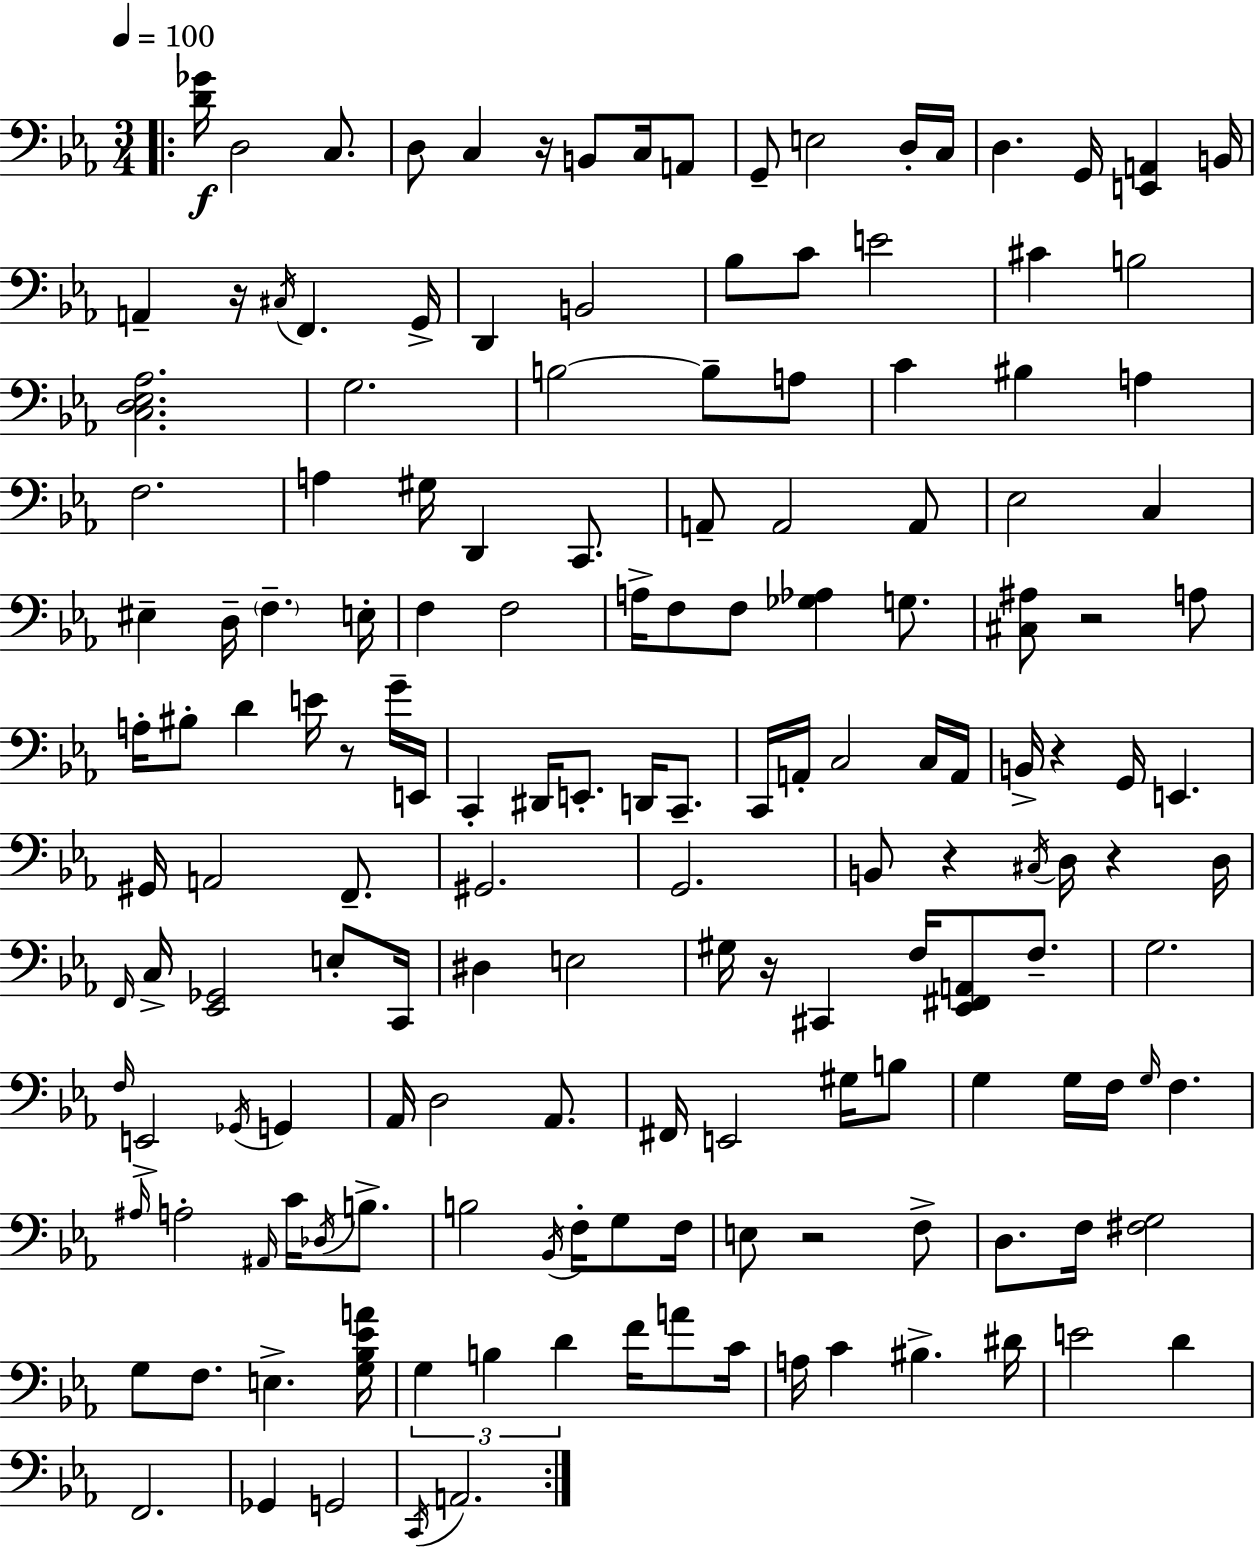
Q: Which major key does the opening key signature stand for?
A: Eb major